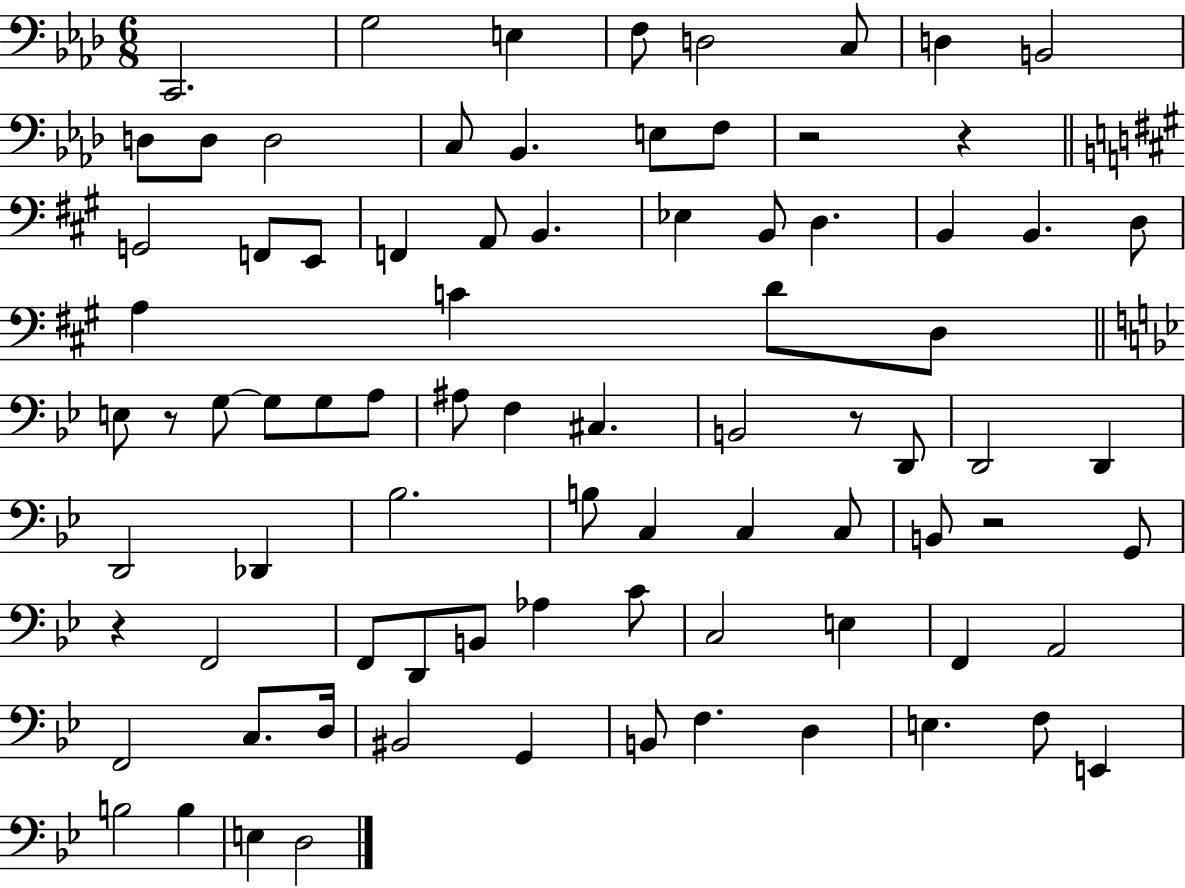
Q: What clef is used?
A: bass